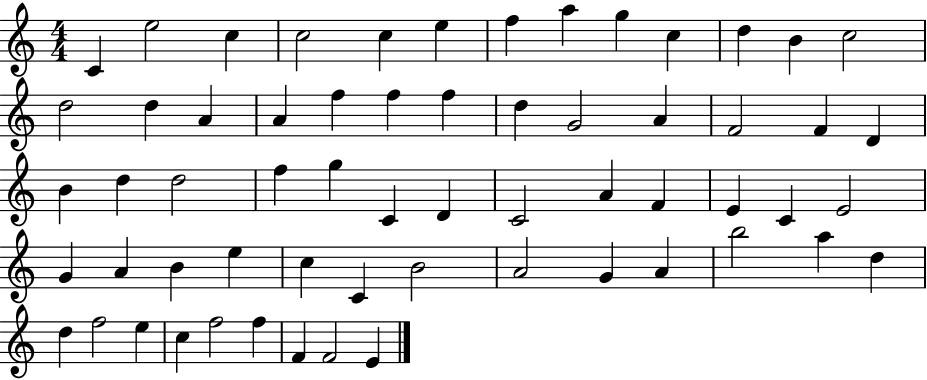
X:1
T:
M:4/4
L:1/8
K:C
C2 e4 c2 | c4 c2 e2 | f2 a2 g2 c2 | d2 B2 c4 |
d4 d2 A2 | A2 f2 f2 f2 | d2 G4 A2 | F4 F2 D2 |
B2 d2 d4 | f2 g2 C2 D2 | C4 A2 F2 | E2 C2 E4 |
G2 A2 B2 e2 | c2 C2 B4 | A4 G2 A2 | b4 a2 d2 |
d2 f4 e2 | c2 f4 f2 | F2 F4 E2 |]